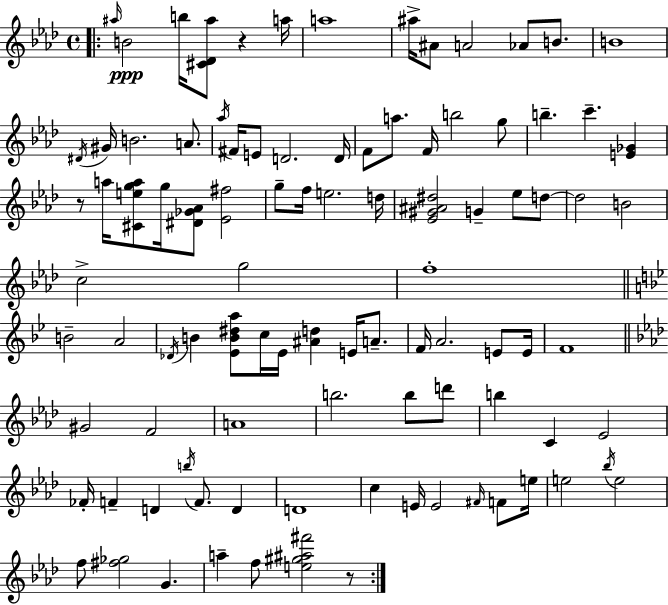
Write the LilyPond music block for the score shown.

{
  \clef treble
  \time 4/4
  \defaultTimeSignature
  \key f \minor
  \repeat volta 2 { \bar ".|:" \grace { ais''16 }\ppp b'2 b''16 <cis' des' ais''>8 r4 a''16 | a''1 | ais''16-> ais'8 a'2 aes'8 b'8. | b'1 | \break \acciaccatura { dis'16 } gis'16 b'2. a'8. | \acciaccatura { aes''16 } fis'16 e'8 d'2. d'16 | f'8 a''8. f'16 b''2 g''8 | b''4.-- c'''4.-- <e' ges'>4 | \break r8 a''16 <cis' e'' g'' a''>8 g''16 <dis' ges' aes'>8 <ees' fis''>2 | g''8-- f''16 e''2. d''16 | <ees' gis' ais' dis''>2 g'4-- ees''8 d''8~ | d''2 b'2 | \break c''2-> g''2 | f''1-. | \bar "||" \break \key bes \major b'2-- a'2 | \acciaccatura { des'16 } b'4 <ees' b' dis'' a''>8 c''16 ees'16 <ais' d''>4 e'16 a'8.-- | f'16 a'2. e'8 e'16 | f'1 | \break \bar "||" \break \key aes \major gis'2 f'2 | a'1 | b''2. b''8 d'''8 | b''4 c'4 ees'2 | \break fes'16-. f'4-- d'4 \acciaccatura { b''16 } f'8. d'4 | d'1 | c''4 e'16 e'2 \grace { fis'16 } f'8 e''16 | e''2 \acciaccatura { bes''16 } e''2 | \break f''8 <fis'' ges''>2 g'4. | a''4-- f''8 <e'' gis'' ais'' fis'''>2 r8 | }
}